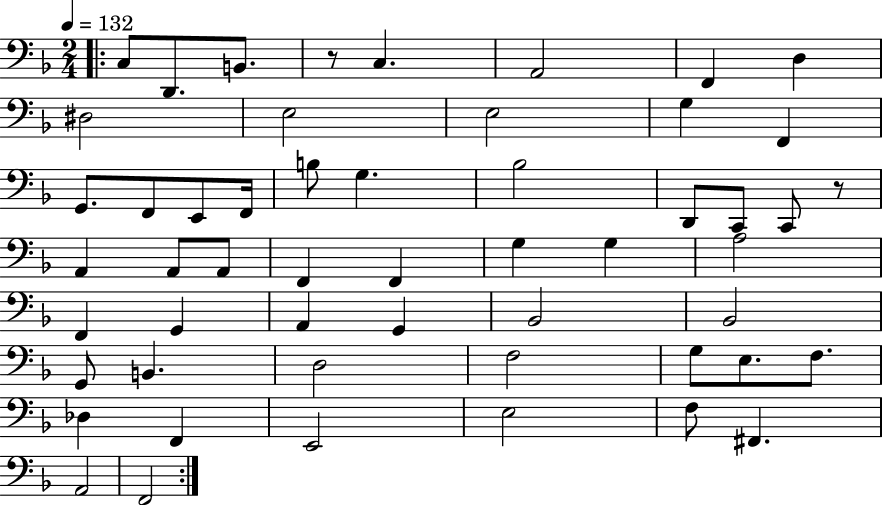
{
  \clef bass
  \numericTimeSignature
  \time 2/4
  \key f \major
  \tempo 4 = 132
  \repeat volta 2 { \bar ".|:" c8 d,8. b,8. | r8 c4. | a,2 | f,4 d4 | \break dis2 | e2 | e2 | g4 f,4 | \break g,8. f,8 e,8 f,16 | b8 g4. | bes2 | d,8 c,8 c,8 r8 | \break a,4 a,8 a,8 | f,4 f,4 | g4 g4 | a2 | \break f,4 g,4 | a,4 g,4 | bes,2 | bes,2 | \break g,8 b,4. | d2 | f2 | g8 e8. f8. | \break des4 f,4 | e,2 | e2 | f8 fis,4. | \break a,2 | f,2 | }
}